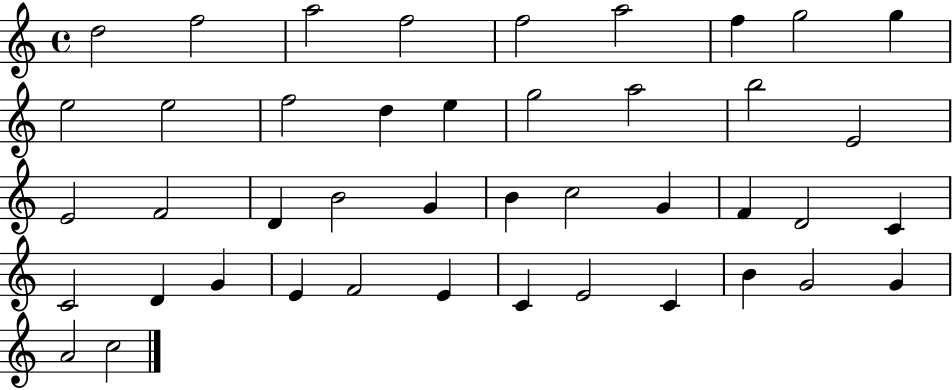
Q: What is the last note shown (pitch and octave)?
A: C5